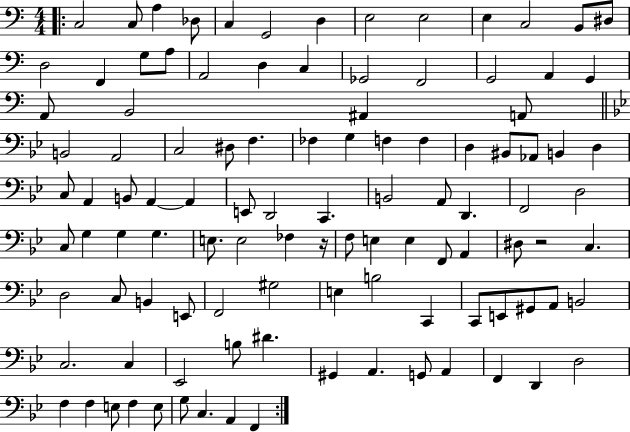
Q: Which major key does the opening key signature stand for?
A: C major